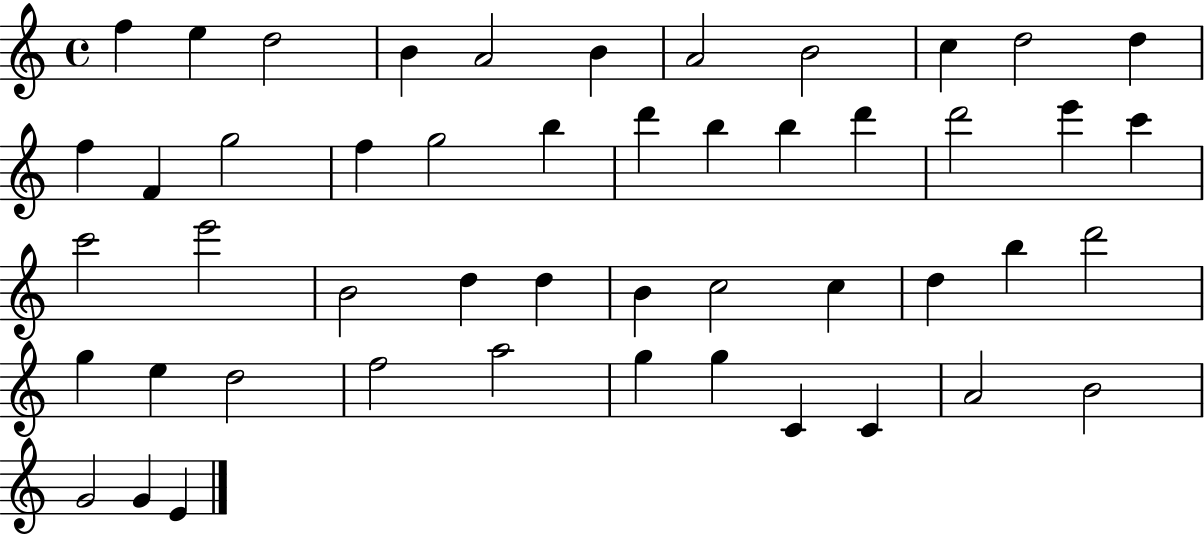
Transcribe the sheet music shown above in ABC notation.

X:1
T:
M:C
L:1/8
K:C
f2 e2 d4 | B2 A4 B2 | A4 B4 | c2 d4 d2 |
f2 F2 g4 | f2 g4 b2 | d'2 b2 b2 d'2 | d'4 e'2 c'2 |
c'4 e'4 | B4 d2 d2 | B2 c4 c2 | d2 b2 d'4 |
g2 e2 d4 | f4 a4 | g2 g2 C2 C2 | A4 B4 |
G4 G2 E2 |]